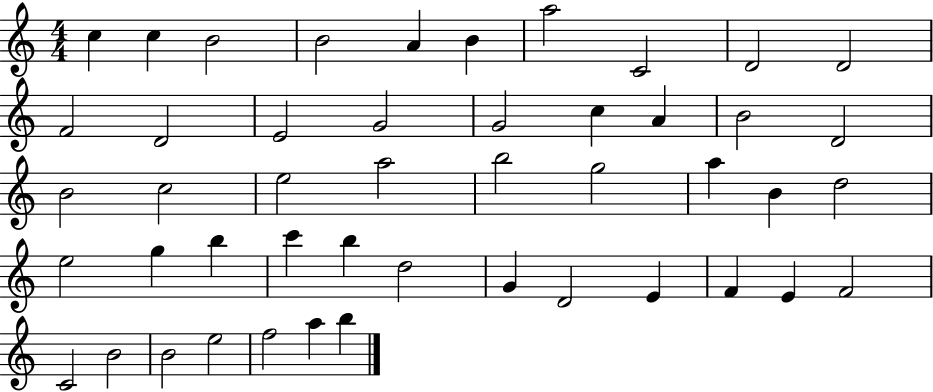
{
  \clef treble
  \numericTimeSignature
  \time 4/4
  \key c \major
  c''4 c''4 b'2 | b'2 a'4 b'4 | a''2 c'2 | d'2 d'2 | \break f'2 d'2 | e'2 g'2 | g'2 c''4 a'4 | b'2 d'2 | \break b'2 c''2 | e''2 a''2 | b''2 g''2 | a''4 b'4 d''2 | \break e''2 g''4 b''4 | c'''4 b''4 d''2 | g'4 d'2 e'4 | f'4 e'4 f'2 | \break c'2 b'2 | b'2 e''2 | f''2 a''4 b''4 | \bar "|."
}